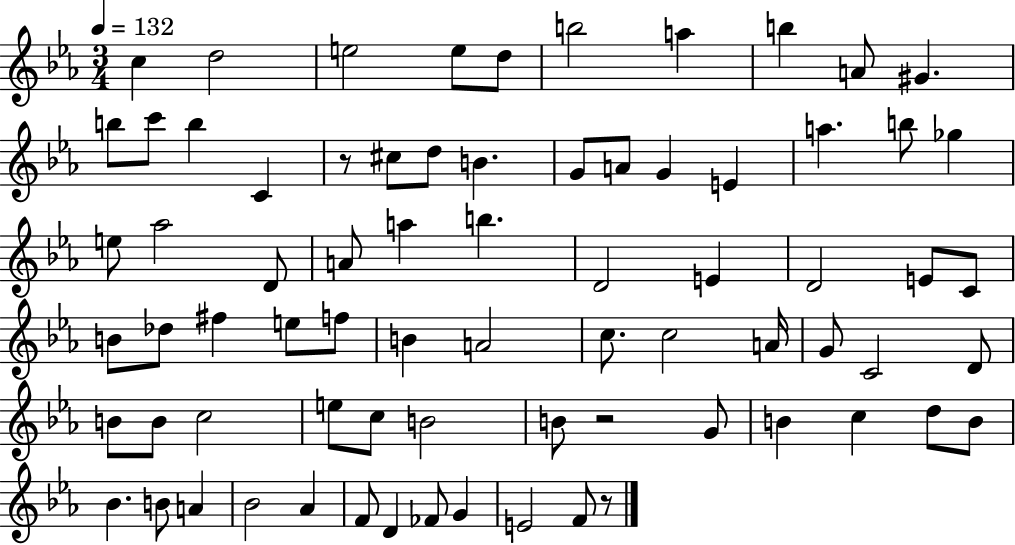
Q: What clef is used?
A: treble